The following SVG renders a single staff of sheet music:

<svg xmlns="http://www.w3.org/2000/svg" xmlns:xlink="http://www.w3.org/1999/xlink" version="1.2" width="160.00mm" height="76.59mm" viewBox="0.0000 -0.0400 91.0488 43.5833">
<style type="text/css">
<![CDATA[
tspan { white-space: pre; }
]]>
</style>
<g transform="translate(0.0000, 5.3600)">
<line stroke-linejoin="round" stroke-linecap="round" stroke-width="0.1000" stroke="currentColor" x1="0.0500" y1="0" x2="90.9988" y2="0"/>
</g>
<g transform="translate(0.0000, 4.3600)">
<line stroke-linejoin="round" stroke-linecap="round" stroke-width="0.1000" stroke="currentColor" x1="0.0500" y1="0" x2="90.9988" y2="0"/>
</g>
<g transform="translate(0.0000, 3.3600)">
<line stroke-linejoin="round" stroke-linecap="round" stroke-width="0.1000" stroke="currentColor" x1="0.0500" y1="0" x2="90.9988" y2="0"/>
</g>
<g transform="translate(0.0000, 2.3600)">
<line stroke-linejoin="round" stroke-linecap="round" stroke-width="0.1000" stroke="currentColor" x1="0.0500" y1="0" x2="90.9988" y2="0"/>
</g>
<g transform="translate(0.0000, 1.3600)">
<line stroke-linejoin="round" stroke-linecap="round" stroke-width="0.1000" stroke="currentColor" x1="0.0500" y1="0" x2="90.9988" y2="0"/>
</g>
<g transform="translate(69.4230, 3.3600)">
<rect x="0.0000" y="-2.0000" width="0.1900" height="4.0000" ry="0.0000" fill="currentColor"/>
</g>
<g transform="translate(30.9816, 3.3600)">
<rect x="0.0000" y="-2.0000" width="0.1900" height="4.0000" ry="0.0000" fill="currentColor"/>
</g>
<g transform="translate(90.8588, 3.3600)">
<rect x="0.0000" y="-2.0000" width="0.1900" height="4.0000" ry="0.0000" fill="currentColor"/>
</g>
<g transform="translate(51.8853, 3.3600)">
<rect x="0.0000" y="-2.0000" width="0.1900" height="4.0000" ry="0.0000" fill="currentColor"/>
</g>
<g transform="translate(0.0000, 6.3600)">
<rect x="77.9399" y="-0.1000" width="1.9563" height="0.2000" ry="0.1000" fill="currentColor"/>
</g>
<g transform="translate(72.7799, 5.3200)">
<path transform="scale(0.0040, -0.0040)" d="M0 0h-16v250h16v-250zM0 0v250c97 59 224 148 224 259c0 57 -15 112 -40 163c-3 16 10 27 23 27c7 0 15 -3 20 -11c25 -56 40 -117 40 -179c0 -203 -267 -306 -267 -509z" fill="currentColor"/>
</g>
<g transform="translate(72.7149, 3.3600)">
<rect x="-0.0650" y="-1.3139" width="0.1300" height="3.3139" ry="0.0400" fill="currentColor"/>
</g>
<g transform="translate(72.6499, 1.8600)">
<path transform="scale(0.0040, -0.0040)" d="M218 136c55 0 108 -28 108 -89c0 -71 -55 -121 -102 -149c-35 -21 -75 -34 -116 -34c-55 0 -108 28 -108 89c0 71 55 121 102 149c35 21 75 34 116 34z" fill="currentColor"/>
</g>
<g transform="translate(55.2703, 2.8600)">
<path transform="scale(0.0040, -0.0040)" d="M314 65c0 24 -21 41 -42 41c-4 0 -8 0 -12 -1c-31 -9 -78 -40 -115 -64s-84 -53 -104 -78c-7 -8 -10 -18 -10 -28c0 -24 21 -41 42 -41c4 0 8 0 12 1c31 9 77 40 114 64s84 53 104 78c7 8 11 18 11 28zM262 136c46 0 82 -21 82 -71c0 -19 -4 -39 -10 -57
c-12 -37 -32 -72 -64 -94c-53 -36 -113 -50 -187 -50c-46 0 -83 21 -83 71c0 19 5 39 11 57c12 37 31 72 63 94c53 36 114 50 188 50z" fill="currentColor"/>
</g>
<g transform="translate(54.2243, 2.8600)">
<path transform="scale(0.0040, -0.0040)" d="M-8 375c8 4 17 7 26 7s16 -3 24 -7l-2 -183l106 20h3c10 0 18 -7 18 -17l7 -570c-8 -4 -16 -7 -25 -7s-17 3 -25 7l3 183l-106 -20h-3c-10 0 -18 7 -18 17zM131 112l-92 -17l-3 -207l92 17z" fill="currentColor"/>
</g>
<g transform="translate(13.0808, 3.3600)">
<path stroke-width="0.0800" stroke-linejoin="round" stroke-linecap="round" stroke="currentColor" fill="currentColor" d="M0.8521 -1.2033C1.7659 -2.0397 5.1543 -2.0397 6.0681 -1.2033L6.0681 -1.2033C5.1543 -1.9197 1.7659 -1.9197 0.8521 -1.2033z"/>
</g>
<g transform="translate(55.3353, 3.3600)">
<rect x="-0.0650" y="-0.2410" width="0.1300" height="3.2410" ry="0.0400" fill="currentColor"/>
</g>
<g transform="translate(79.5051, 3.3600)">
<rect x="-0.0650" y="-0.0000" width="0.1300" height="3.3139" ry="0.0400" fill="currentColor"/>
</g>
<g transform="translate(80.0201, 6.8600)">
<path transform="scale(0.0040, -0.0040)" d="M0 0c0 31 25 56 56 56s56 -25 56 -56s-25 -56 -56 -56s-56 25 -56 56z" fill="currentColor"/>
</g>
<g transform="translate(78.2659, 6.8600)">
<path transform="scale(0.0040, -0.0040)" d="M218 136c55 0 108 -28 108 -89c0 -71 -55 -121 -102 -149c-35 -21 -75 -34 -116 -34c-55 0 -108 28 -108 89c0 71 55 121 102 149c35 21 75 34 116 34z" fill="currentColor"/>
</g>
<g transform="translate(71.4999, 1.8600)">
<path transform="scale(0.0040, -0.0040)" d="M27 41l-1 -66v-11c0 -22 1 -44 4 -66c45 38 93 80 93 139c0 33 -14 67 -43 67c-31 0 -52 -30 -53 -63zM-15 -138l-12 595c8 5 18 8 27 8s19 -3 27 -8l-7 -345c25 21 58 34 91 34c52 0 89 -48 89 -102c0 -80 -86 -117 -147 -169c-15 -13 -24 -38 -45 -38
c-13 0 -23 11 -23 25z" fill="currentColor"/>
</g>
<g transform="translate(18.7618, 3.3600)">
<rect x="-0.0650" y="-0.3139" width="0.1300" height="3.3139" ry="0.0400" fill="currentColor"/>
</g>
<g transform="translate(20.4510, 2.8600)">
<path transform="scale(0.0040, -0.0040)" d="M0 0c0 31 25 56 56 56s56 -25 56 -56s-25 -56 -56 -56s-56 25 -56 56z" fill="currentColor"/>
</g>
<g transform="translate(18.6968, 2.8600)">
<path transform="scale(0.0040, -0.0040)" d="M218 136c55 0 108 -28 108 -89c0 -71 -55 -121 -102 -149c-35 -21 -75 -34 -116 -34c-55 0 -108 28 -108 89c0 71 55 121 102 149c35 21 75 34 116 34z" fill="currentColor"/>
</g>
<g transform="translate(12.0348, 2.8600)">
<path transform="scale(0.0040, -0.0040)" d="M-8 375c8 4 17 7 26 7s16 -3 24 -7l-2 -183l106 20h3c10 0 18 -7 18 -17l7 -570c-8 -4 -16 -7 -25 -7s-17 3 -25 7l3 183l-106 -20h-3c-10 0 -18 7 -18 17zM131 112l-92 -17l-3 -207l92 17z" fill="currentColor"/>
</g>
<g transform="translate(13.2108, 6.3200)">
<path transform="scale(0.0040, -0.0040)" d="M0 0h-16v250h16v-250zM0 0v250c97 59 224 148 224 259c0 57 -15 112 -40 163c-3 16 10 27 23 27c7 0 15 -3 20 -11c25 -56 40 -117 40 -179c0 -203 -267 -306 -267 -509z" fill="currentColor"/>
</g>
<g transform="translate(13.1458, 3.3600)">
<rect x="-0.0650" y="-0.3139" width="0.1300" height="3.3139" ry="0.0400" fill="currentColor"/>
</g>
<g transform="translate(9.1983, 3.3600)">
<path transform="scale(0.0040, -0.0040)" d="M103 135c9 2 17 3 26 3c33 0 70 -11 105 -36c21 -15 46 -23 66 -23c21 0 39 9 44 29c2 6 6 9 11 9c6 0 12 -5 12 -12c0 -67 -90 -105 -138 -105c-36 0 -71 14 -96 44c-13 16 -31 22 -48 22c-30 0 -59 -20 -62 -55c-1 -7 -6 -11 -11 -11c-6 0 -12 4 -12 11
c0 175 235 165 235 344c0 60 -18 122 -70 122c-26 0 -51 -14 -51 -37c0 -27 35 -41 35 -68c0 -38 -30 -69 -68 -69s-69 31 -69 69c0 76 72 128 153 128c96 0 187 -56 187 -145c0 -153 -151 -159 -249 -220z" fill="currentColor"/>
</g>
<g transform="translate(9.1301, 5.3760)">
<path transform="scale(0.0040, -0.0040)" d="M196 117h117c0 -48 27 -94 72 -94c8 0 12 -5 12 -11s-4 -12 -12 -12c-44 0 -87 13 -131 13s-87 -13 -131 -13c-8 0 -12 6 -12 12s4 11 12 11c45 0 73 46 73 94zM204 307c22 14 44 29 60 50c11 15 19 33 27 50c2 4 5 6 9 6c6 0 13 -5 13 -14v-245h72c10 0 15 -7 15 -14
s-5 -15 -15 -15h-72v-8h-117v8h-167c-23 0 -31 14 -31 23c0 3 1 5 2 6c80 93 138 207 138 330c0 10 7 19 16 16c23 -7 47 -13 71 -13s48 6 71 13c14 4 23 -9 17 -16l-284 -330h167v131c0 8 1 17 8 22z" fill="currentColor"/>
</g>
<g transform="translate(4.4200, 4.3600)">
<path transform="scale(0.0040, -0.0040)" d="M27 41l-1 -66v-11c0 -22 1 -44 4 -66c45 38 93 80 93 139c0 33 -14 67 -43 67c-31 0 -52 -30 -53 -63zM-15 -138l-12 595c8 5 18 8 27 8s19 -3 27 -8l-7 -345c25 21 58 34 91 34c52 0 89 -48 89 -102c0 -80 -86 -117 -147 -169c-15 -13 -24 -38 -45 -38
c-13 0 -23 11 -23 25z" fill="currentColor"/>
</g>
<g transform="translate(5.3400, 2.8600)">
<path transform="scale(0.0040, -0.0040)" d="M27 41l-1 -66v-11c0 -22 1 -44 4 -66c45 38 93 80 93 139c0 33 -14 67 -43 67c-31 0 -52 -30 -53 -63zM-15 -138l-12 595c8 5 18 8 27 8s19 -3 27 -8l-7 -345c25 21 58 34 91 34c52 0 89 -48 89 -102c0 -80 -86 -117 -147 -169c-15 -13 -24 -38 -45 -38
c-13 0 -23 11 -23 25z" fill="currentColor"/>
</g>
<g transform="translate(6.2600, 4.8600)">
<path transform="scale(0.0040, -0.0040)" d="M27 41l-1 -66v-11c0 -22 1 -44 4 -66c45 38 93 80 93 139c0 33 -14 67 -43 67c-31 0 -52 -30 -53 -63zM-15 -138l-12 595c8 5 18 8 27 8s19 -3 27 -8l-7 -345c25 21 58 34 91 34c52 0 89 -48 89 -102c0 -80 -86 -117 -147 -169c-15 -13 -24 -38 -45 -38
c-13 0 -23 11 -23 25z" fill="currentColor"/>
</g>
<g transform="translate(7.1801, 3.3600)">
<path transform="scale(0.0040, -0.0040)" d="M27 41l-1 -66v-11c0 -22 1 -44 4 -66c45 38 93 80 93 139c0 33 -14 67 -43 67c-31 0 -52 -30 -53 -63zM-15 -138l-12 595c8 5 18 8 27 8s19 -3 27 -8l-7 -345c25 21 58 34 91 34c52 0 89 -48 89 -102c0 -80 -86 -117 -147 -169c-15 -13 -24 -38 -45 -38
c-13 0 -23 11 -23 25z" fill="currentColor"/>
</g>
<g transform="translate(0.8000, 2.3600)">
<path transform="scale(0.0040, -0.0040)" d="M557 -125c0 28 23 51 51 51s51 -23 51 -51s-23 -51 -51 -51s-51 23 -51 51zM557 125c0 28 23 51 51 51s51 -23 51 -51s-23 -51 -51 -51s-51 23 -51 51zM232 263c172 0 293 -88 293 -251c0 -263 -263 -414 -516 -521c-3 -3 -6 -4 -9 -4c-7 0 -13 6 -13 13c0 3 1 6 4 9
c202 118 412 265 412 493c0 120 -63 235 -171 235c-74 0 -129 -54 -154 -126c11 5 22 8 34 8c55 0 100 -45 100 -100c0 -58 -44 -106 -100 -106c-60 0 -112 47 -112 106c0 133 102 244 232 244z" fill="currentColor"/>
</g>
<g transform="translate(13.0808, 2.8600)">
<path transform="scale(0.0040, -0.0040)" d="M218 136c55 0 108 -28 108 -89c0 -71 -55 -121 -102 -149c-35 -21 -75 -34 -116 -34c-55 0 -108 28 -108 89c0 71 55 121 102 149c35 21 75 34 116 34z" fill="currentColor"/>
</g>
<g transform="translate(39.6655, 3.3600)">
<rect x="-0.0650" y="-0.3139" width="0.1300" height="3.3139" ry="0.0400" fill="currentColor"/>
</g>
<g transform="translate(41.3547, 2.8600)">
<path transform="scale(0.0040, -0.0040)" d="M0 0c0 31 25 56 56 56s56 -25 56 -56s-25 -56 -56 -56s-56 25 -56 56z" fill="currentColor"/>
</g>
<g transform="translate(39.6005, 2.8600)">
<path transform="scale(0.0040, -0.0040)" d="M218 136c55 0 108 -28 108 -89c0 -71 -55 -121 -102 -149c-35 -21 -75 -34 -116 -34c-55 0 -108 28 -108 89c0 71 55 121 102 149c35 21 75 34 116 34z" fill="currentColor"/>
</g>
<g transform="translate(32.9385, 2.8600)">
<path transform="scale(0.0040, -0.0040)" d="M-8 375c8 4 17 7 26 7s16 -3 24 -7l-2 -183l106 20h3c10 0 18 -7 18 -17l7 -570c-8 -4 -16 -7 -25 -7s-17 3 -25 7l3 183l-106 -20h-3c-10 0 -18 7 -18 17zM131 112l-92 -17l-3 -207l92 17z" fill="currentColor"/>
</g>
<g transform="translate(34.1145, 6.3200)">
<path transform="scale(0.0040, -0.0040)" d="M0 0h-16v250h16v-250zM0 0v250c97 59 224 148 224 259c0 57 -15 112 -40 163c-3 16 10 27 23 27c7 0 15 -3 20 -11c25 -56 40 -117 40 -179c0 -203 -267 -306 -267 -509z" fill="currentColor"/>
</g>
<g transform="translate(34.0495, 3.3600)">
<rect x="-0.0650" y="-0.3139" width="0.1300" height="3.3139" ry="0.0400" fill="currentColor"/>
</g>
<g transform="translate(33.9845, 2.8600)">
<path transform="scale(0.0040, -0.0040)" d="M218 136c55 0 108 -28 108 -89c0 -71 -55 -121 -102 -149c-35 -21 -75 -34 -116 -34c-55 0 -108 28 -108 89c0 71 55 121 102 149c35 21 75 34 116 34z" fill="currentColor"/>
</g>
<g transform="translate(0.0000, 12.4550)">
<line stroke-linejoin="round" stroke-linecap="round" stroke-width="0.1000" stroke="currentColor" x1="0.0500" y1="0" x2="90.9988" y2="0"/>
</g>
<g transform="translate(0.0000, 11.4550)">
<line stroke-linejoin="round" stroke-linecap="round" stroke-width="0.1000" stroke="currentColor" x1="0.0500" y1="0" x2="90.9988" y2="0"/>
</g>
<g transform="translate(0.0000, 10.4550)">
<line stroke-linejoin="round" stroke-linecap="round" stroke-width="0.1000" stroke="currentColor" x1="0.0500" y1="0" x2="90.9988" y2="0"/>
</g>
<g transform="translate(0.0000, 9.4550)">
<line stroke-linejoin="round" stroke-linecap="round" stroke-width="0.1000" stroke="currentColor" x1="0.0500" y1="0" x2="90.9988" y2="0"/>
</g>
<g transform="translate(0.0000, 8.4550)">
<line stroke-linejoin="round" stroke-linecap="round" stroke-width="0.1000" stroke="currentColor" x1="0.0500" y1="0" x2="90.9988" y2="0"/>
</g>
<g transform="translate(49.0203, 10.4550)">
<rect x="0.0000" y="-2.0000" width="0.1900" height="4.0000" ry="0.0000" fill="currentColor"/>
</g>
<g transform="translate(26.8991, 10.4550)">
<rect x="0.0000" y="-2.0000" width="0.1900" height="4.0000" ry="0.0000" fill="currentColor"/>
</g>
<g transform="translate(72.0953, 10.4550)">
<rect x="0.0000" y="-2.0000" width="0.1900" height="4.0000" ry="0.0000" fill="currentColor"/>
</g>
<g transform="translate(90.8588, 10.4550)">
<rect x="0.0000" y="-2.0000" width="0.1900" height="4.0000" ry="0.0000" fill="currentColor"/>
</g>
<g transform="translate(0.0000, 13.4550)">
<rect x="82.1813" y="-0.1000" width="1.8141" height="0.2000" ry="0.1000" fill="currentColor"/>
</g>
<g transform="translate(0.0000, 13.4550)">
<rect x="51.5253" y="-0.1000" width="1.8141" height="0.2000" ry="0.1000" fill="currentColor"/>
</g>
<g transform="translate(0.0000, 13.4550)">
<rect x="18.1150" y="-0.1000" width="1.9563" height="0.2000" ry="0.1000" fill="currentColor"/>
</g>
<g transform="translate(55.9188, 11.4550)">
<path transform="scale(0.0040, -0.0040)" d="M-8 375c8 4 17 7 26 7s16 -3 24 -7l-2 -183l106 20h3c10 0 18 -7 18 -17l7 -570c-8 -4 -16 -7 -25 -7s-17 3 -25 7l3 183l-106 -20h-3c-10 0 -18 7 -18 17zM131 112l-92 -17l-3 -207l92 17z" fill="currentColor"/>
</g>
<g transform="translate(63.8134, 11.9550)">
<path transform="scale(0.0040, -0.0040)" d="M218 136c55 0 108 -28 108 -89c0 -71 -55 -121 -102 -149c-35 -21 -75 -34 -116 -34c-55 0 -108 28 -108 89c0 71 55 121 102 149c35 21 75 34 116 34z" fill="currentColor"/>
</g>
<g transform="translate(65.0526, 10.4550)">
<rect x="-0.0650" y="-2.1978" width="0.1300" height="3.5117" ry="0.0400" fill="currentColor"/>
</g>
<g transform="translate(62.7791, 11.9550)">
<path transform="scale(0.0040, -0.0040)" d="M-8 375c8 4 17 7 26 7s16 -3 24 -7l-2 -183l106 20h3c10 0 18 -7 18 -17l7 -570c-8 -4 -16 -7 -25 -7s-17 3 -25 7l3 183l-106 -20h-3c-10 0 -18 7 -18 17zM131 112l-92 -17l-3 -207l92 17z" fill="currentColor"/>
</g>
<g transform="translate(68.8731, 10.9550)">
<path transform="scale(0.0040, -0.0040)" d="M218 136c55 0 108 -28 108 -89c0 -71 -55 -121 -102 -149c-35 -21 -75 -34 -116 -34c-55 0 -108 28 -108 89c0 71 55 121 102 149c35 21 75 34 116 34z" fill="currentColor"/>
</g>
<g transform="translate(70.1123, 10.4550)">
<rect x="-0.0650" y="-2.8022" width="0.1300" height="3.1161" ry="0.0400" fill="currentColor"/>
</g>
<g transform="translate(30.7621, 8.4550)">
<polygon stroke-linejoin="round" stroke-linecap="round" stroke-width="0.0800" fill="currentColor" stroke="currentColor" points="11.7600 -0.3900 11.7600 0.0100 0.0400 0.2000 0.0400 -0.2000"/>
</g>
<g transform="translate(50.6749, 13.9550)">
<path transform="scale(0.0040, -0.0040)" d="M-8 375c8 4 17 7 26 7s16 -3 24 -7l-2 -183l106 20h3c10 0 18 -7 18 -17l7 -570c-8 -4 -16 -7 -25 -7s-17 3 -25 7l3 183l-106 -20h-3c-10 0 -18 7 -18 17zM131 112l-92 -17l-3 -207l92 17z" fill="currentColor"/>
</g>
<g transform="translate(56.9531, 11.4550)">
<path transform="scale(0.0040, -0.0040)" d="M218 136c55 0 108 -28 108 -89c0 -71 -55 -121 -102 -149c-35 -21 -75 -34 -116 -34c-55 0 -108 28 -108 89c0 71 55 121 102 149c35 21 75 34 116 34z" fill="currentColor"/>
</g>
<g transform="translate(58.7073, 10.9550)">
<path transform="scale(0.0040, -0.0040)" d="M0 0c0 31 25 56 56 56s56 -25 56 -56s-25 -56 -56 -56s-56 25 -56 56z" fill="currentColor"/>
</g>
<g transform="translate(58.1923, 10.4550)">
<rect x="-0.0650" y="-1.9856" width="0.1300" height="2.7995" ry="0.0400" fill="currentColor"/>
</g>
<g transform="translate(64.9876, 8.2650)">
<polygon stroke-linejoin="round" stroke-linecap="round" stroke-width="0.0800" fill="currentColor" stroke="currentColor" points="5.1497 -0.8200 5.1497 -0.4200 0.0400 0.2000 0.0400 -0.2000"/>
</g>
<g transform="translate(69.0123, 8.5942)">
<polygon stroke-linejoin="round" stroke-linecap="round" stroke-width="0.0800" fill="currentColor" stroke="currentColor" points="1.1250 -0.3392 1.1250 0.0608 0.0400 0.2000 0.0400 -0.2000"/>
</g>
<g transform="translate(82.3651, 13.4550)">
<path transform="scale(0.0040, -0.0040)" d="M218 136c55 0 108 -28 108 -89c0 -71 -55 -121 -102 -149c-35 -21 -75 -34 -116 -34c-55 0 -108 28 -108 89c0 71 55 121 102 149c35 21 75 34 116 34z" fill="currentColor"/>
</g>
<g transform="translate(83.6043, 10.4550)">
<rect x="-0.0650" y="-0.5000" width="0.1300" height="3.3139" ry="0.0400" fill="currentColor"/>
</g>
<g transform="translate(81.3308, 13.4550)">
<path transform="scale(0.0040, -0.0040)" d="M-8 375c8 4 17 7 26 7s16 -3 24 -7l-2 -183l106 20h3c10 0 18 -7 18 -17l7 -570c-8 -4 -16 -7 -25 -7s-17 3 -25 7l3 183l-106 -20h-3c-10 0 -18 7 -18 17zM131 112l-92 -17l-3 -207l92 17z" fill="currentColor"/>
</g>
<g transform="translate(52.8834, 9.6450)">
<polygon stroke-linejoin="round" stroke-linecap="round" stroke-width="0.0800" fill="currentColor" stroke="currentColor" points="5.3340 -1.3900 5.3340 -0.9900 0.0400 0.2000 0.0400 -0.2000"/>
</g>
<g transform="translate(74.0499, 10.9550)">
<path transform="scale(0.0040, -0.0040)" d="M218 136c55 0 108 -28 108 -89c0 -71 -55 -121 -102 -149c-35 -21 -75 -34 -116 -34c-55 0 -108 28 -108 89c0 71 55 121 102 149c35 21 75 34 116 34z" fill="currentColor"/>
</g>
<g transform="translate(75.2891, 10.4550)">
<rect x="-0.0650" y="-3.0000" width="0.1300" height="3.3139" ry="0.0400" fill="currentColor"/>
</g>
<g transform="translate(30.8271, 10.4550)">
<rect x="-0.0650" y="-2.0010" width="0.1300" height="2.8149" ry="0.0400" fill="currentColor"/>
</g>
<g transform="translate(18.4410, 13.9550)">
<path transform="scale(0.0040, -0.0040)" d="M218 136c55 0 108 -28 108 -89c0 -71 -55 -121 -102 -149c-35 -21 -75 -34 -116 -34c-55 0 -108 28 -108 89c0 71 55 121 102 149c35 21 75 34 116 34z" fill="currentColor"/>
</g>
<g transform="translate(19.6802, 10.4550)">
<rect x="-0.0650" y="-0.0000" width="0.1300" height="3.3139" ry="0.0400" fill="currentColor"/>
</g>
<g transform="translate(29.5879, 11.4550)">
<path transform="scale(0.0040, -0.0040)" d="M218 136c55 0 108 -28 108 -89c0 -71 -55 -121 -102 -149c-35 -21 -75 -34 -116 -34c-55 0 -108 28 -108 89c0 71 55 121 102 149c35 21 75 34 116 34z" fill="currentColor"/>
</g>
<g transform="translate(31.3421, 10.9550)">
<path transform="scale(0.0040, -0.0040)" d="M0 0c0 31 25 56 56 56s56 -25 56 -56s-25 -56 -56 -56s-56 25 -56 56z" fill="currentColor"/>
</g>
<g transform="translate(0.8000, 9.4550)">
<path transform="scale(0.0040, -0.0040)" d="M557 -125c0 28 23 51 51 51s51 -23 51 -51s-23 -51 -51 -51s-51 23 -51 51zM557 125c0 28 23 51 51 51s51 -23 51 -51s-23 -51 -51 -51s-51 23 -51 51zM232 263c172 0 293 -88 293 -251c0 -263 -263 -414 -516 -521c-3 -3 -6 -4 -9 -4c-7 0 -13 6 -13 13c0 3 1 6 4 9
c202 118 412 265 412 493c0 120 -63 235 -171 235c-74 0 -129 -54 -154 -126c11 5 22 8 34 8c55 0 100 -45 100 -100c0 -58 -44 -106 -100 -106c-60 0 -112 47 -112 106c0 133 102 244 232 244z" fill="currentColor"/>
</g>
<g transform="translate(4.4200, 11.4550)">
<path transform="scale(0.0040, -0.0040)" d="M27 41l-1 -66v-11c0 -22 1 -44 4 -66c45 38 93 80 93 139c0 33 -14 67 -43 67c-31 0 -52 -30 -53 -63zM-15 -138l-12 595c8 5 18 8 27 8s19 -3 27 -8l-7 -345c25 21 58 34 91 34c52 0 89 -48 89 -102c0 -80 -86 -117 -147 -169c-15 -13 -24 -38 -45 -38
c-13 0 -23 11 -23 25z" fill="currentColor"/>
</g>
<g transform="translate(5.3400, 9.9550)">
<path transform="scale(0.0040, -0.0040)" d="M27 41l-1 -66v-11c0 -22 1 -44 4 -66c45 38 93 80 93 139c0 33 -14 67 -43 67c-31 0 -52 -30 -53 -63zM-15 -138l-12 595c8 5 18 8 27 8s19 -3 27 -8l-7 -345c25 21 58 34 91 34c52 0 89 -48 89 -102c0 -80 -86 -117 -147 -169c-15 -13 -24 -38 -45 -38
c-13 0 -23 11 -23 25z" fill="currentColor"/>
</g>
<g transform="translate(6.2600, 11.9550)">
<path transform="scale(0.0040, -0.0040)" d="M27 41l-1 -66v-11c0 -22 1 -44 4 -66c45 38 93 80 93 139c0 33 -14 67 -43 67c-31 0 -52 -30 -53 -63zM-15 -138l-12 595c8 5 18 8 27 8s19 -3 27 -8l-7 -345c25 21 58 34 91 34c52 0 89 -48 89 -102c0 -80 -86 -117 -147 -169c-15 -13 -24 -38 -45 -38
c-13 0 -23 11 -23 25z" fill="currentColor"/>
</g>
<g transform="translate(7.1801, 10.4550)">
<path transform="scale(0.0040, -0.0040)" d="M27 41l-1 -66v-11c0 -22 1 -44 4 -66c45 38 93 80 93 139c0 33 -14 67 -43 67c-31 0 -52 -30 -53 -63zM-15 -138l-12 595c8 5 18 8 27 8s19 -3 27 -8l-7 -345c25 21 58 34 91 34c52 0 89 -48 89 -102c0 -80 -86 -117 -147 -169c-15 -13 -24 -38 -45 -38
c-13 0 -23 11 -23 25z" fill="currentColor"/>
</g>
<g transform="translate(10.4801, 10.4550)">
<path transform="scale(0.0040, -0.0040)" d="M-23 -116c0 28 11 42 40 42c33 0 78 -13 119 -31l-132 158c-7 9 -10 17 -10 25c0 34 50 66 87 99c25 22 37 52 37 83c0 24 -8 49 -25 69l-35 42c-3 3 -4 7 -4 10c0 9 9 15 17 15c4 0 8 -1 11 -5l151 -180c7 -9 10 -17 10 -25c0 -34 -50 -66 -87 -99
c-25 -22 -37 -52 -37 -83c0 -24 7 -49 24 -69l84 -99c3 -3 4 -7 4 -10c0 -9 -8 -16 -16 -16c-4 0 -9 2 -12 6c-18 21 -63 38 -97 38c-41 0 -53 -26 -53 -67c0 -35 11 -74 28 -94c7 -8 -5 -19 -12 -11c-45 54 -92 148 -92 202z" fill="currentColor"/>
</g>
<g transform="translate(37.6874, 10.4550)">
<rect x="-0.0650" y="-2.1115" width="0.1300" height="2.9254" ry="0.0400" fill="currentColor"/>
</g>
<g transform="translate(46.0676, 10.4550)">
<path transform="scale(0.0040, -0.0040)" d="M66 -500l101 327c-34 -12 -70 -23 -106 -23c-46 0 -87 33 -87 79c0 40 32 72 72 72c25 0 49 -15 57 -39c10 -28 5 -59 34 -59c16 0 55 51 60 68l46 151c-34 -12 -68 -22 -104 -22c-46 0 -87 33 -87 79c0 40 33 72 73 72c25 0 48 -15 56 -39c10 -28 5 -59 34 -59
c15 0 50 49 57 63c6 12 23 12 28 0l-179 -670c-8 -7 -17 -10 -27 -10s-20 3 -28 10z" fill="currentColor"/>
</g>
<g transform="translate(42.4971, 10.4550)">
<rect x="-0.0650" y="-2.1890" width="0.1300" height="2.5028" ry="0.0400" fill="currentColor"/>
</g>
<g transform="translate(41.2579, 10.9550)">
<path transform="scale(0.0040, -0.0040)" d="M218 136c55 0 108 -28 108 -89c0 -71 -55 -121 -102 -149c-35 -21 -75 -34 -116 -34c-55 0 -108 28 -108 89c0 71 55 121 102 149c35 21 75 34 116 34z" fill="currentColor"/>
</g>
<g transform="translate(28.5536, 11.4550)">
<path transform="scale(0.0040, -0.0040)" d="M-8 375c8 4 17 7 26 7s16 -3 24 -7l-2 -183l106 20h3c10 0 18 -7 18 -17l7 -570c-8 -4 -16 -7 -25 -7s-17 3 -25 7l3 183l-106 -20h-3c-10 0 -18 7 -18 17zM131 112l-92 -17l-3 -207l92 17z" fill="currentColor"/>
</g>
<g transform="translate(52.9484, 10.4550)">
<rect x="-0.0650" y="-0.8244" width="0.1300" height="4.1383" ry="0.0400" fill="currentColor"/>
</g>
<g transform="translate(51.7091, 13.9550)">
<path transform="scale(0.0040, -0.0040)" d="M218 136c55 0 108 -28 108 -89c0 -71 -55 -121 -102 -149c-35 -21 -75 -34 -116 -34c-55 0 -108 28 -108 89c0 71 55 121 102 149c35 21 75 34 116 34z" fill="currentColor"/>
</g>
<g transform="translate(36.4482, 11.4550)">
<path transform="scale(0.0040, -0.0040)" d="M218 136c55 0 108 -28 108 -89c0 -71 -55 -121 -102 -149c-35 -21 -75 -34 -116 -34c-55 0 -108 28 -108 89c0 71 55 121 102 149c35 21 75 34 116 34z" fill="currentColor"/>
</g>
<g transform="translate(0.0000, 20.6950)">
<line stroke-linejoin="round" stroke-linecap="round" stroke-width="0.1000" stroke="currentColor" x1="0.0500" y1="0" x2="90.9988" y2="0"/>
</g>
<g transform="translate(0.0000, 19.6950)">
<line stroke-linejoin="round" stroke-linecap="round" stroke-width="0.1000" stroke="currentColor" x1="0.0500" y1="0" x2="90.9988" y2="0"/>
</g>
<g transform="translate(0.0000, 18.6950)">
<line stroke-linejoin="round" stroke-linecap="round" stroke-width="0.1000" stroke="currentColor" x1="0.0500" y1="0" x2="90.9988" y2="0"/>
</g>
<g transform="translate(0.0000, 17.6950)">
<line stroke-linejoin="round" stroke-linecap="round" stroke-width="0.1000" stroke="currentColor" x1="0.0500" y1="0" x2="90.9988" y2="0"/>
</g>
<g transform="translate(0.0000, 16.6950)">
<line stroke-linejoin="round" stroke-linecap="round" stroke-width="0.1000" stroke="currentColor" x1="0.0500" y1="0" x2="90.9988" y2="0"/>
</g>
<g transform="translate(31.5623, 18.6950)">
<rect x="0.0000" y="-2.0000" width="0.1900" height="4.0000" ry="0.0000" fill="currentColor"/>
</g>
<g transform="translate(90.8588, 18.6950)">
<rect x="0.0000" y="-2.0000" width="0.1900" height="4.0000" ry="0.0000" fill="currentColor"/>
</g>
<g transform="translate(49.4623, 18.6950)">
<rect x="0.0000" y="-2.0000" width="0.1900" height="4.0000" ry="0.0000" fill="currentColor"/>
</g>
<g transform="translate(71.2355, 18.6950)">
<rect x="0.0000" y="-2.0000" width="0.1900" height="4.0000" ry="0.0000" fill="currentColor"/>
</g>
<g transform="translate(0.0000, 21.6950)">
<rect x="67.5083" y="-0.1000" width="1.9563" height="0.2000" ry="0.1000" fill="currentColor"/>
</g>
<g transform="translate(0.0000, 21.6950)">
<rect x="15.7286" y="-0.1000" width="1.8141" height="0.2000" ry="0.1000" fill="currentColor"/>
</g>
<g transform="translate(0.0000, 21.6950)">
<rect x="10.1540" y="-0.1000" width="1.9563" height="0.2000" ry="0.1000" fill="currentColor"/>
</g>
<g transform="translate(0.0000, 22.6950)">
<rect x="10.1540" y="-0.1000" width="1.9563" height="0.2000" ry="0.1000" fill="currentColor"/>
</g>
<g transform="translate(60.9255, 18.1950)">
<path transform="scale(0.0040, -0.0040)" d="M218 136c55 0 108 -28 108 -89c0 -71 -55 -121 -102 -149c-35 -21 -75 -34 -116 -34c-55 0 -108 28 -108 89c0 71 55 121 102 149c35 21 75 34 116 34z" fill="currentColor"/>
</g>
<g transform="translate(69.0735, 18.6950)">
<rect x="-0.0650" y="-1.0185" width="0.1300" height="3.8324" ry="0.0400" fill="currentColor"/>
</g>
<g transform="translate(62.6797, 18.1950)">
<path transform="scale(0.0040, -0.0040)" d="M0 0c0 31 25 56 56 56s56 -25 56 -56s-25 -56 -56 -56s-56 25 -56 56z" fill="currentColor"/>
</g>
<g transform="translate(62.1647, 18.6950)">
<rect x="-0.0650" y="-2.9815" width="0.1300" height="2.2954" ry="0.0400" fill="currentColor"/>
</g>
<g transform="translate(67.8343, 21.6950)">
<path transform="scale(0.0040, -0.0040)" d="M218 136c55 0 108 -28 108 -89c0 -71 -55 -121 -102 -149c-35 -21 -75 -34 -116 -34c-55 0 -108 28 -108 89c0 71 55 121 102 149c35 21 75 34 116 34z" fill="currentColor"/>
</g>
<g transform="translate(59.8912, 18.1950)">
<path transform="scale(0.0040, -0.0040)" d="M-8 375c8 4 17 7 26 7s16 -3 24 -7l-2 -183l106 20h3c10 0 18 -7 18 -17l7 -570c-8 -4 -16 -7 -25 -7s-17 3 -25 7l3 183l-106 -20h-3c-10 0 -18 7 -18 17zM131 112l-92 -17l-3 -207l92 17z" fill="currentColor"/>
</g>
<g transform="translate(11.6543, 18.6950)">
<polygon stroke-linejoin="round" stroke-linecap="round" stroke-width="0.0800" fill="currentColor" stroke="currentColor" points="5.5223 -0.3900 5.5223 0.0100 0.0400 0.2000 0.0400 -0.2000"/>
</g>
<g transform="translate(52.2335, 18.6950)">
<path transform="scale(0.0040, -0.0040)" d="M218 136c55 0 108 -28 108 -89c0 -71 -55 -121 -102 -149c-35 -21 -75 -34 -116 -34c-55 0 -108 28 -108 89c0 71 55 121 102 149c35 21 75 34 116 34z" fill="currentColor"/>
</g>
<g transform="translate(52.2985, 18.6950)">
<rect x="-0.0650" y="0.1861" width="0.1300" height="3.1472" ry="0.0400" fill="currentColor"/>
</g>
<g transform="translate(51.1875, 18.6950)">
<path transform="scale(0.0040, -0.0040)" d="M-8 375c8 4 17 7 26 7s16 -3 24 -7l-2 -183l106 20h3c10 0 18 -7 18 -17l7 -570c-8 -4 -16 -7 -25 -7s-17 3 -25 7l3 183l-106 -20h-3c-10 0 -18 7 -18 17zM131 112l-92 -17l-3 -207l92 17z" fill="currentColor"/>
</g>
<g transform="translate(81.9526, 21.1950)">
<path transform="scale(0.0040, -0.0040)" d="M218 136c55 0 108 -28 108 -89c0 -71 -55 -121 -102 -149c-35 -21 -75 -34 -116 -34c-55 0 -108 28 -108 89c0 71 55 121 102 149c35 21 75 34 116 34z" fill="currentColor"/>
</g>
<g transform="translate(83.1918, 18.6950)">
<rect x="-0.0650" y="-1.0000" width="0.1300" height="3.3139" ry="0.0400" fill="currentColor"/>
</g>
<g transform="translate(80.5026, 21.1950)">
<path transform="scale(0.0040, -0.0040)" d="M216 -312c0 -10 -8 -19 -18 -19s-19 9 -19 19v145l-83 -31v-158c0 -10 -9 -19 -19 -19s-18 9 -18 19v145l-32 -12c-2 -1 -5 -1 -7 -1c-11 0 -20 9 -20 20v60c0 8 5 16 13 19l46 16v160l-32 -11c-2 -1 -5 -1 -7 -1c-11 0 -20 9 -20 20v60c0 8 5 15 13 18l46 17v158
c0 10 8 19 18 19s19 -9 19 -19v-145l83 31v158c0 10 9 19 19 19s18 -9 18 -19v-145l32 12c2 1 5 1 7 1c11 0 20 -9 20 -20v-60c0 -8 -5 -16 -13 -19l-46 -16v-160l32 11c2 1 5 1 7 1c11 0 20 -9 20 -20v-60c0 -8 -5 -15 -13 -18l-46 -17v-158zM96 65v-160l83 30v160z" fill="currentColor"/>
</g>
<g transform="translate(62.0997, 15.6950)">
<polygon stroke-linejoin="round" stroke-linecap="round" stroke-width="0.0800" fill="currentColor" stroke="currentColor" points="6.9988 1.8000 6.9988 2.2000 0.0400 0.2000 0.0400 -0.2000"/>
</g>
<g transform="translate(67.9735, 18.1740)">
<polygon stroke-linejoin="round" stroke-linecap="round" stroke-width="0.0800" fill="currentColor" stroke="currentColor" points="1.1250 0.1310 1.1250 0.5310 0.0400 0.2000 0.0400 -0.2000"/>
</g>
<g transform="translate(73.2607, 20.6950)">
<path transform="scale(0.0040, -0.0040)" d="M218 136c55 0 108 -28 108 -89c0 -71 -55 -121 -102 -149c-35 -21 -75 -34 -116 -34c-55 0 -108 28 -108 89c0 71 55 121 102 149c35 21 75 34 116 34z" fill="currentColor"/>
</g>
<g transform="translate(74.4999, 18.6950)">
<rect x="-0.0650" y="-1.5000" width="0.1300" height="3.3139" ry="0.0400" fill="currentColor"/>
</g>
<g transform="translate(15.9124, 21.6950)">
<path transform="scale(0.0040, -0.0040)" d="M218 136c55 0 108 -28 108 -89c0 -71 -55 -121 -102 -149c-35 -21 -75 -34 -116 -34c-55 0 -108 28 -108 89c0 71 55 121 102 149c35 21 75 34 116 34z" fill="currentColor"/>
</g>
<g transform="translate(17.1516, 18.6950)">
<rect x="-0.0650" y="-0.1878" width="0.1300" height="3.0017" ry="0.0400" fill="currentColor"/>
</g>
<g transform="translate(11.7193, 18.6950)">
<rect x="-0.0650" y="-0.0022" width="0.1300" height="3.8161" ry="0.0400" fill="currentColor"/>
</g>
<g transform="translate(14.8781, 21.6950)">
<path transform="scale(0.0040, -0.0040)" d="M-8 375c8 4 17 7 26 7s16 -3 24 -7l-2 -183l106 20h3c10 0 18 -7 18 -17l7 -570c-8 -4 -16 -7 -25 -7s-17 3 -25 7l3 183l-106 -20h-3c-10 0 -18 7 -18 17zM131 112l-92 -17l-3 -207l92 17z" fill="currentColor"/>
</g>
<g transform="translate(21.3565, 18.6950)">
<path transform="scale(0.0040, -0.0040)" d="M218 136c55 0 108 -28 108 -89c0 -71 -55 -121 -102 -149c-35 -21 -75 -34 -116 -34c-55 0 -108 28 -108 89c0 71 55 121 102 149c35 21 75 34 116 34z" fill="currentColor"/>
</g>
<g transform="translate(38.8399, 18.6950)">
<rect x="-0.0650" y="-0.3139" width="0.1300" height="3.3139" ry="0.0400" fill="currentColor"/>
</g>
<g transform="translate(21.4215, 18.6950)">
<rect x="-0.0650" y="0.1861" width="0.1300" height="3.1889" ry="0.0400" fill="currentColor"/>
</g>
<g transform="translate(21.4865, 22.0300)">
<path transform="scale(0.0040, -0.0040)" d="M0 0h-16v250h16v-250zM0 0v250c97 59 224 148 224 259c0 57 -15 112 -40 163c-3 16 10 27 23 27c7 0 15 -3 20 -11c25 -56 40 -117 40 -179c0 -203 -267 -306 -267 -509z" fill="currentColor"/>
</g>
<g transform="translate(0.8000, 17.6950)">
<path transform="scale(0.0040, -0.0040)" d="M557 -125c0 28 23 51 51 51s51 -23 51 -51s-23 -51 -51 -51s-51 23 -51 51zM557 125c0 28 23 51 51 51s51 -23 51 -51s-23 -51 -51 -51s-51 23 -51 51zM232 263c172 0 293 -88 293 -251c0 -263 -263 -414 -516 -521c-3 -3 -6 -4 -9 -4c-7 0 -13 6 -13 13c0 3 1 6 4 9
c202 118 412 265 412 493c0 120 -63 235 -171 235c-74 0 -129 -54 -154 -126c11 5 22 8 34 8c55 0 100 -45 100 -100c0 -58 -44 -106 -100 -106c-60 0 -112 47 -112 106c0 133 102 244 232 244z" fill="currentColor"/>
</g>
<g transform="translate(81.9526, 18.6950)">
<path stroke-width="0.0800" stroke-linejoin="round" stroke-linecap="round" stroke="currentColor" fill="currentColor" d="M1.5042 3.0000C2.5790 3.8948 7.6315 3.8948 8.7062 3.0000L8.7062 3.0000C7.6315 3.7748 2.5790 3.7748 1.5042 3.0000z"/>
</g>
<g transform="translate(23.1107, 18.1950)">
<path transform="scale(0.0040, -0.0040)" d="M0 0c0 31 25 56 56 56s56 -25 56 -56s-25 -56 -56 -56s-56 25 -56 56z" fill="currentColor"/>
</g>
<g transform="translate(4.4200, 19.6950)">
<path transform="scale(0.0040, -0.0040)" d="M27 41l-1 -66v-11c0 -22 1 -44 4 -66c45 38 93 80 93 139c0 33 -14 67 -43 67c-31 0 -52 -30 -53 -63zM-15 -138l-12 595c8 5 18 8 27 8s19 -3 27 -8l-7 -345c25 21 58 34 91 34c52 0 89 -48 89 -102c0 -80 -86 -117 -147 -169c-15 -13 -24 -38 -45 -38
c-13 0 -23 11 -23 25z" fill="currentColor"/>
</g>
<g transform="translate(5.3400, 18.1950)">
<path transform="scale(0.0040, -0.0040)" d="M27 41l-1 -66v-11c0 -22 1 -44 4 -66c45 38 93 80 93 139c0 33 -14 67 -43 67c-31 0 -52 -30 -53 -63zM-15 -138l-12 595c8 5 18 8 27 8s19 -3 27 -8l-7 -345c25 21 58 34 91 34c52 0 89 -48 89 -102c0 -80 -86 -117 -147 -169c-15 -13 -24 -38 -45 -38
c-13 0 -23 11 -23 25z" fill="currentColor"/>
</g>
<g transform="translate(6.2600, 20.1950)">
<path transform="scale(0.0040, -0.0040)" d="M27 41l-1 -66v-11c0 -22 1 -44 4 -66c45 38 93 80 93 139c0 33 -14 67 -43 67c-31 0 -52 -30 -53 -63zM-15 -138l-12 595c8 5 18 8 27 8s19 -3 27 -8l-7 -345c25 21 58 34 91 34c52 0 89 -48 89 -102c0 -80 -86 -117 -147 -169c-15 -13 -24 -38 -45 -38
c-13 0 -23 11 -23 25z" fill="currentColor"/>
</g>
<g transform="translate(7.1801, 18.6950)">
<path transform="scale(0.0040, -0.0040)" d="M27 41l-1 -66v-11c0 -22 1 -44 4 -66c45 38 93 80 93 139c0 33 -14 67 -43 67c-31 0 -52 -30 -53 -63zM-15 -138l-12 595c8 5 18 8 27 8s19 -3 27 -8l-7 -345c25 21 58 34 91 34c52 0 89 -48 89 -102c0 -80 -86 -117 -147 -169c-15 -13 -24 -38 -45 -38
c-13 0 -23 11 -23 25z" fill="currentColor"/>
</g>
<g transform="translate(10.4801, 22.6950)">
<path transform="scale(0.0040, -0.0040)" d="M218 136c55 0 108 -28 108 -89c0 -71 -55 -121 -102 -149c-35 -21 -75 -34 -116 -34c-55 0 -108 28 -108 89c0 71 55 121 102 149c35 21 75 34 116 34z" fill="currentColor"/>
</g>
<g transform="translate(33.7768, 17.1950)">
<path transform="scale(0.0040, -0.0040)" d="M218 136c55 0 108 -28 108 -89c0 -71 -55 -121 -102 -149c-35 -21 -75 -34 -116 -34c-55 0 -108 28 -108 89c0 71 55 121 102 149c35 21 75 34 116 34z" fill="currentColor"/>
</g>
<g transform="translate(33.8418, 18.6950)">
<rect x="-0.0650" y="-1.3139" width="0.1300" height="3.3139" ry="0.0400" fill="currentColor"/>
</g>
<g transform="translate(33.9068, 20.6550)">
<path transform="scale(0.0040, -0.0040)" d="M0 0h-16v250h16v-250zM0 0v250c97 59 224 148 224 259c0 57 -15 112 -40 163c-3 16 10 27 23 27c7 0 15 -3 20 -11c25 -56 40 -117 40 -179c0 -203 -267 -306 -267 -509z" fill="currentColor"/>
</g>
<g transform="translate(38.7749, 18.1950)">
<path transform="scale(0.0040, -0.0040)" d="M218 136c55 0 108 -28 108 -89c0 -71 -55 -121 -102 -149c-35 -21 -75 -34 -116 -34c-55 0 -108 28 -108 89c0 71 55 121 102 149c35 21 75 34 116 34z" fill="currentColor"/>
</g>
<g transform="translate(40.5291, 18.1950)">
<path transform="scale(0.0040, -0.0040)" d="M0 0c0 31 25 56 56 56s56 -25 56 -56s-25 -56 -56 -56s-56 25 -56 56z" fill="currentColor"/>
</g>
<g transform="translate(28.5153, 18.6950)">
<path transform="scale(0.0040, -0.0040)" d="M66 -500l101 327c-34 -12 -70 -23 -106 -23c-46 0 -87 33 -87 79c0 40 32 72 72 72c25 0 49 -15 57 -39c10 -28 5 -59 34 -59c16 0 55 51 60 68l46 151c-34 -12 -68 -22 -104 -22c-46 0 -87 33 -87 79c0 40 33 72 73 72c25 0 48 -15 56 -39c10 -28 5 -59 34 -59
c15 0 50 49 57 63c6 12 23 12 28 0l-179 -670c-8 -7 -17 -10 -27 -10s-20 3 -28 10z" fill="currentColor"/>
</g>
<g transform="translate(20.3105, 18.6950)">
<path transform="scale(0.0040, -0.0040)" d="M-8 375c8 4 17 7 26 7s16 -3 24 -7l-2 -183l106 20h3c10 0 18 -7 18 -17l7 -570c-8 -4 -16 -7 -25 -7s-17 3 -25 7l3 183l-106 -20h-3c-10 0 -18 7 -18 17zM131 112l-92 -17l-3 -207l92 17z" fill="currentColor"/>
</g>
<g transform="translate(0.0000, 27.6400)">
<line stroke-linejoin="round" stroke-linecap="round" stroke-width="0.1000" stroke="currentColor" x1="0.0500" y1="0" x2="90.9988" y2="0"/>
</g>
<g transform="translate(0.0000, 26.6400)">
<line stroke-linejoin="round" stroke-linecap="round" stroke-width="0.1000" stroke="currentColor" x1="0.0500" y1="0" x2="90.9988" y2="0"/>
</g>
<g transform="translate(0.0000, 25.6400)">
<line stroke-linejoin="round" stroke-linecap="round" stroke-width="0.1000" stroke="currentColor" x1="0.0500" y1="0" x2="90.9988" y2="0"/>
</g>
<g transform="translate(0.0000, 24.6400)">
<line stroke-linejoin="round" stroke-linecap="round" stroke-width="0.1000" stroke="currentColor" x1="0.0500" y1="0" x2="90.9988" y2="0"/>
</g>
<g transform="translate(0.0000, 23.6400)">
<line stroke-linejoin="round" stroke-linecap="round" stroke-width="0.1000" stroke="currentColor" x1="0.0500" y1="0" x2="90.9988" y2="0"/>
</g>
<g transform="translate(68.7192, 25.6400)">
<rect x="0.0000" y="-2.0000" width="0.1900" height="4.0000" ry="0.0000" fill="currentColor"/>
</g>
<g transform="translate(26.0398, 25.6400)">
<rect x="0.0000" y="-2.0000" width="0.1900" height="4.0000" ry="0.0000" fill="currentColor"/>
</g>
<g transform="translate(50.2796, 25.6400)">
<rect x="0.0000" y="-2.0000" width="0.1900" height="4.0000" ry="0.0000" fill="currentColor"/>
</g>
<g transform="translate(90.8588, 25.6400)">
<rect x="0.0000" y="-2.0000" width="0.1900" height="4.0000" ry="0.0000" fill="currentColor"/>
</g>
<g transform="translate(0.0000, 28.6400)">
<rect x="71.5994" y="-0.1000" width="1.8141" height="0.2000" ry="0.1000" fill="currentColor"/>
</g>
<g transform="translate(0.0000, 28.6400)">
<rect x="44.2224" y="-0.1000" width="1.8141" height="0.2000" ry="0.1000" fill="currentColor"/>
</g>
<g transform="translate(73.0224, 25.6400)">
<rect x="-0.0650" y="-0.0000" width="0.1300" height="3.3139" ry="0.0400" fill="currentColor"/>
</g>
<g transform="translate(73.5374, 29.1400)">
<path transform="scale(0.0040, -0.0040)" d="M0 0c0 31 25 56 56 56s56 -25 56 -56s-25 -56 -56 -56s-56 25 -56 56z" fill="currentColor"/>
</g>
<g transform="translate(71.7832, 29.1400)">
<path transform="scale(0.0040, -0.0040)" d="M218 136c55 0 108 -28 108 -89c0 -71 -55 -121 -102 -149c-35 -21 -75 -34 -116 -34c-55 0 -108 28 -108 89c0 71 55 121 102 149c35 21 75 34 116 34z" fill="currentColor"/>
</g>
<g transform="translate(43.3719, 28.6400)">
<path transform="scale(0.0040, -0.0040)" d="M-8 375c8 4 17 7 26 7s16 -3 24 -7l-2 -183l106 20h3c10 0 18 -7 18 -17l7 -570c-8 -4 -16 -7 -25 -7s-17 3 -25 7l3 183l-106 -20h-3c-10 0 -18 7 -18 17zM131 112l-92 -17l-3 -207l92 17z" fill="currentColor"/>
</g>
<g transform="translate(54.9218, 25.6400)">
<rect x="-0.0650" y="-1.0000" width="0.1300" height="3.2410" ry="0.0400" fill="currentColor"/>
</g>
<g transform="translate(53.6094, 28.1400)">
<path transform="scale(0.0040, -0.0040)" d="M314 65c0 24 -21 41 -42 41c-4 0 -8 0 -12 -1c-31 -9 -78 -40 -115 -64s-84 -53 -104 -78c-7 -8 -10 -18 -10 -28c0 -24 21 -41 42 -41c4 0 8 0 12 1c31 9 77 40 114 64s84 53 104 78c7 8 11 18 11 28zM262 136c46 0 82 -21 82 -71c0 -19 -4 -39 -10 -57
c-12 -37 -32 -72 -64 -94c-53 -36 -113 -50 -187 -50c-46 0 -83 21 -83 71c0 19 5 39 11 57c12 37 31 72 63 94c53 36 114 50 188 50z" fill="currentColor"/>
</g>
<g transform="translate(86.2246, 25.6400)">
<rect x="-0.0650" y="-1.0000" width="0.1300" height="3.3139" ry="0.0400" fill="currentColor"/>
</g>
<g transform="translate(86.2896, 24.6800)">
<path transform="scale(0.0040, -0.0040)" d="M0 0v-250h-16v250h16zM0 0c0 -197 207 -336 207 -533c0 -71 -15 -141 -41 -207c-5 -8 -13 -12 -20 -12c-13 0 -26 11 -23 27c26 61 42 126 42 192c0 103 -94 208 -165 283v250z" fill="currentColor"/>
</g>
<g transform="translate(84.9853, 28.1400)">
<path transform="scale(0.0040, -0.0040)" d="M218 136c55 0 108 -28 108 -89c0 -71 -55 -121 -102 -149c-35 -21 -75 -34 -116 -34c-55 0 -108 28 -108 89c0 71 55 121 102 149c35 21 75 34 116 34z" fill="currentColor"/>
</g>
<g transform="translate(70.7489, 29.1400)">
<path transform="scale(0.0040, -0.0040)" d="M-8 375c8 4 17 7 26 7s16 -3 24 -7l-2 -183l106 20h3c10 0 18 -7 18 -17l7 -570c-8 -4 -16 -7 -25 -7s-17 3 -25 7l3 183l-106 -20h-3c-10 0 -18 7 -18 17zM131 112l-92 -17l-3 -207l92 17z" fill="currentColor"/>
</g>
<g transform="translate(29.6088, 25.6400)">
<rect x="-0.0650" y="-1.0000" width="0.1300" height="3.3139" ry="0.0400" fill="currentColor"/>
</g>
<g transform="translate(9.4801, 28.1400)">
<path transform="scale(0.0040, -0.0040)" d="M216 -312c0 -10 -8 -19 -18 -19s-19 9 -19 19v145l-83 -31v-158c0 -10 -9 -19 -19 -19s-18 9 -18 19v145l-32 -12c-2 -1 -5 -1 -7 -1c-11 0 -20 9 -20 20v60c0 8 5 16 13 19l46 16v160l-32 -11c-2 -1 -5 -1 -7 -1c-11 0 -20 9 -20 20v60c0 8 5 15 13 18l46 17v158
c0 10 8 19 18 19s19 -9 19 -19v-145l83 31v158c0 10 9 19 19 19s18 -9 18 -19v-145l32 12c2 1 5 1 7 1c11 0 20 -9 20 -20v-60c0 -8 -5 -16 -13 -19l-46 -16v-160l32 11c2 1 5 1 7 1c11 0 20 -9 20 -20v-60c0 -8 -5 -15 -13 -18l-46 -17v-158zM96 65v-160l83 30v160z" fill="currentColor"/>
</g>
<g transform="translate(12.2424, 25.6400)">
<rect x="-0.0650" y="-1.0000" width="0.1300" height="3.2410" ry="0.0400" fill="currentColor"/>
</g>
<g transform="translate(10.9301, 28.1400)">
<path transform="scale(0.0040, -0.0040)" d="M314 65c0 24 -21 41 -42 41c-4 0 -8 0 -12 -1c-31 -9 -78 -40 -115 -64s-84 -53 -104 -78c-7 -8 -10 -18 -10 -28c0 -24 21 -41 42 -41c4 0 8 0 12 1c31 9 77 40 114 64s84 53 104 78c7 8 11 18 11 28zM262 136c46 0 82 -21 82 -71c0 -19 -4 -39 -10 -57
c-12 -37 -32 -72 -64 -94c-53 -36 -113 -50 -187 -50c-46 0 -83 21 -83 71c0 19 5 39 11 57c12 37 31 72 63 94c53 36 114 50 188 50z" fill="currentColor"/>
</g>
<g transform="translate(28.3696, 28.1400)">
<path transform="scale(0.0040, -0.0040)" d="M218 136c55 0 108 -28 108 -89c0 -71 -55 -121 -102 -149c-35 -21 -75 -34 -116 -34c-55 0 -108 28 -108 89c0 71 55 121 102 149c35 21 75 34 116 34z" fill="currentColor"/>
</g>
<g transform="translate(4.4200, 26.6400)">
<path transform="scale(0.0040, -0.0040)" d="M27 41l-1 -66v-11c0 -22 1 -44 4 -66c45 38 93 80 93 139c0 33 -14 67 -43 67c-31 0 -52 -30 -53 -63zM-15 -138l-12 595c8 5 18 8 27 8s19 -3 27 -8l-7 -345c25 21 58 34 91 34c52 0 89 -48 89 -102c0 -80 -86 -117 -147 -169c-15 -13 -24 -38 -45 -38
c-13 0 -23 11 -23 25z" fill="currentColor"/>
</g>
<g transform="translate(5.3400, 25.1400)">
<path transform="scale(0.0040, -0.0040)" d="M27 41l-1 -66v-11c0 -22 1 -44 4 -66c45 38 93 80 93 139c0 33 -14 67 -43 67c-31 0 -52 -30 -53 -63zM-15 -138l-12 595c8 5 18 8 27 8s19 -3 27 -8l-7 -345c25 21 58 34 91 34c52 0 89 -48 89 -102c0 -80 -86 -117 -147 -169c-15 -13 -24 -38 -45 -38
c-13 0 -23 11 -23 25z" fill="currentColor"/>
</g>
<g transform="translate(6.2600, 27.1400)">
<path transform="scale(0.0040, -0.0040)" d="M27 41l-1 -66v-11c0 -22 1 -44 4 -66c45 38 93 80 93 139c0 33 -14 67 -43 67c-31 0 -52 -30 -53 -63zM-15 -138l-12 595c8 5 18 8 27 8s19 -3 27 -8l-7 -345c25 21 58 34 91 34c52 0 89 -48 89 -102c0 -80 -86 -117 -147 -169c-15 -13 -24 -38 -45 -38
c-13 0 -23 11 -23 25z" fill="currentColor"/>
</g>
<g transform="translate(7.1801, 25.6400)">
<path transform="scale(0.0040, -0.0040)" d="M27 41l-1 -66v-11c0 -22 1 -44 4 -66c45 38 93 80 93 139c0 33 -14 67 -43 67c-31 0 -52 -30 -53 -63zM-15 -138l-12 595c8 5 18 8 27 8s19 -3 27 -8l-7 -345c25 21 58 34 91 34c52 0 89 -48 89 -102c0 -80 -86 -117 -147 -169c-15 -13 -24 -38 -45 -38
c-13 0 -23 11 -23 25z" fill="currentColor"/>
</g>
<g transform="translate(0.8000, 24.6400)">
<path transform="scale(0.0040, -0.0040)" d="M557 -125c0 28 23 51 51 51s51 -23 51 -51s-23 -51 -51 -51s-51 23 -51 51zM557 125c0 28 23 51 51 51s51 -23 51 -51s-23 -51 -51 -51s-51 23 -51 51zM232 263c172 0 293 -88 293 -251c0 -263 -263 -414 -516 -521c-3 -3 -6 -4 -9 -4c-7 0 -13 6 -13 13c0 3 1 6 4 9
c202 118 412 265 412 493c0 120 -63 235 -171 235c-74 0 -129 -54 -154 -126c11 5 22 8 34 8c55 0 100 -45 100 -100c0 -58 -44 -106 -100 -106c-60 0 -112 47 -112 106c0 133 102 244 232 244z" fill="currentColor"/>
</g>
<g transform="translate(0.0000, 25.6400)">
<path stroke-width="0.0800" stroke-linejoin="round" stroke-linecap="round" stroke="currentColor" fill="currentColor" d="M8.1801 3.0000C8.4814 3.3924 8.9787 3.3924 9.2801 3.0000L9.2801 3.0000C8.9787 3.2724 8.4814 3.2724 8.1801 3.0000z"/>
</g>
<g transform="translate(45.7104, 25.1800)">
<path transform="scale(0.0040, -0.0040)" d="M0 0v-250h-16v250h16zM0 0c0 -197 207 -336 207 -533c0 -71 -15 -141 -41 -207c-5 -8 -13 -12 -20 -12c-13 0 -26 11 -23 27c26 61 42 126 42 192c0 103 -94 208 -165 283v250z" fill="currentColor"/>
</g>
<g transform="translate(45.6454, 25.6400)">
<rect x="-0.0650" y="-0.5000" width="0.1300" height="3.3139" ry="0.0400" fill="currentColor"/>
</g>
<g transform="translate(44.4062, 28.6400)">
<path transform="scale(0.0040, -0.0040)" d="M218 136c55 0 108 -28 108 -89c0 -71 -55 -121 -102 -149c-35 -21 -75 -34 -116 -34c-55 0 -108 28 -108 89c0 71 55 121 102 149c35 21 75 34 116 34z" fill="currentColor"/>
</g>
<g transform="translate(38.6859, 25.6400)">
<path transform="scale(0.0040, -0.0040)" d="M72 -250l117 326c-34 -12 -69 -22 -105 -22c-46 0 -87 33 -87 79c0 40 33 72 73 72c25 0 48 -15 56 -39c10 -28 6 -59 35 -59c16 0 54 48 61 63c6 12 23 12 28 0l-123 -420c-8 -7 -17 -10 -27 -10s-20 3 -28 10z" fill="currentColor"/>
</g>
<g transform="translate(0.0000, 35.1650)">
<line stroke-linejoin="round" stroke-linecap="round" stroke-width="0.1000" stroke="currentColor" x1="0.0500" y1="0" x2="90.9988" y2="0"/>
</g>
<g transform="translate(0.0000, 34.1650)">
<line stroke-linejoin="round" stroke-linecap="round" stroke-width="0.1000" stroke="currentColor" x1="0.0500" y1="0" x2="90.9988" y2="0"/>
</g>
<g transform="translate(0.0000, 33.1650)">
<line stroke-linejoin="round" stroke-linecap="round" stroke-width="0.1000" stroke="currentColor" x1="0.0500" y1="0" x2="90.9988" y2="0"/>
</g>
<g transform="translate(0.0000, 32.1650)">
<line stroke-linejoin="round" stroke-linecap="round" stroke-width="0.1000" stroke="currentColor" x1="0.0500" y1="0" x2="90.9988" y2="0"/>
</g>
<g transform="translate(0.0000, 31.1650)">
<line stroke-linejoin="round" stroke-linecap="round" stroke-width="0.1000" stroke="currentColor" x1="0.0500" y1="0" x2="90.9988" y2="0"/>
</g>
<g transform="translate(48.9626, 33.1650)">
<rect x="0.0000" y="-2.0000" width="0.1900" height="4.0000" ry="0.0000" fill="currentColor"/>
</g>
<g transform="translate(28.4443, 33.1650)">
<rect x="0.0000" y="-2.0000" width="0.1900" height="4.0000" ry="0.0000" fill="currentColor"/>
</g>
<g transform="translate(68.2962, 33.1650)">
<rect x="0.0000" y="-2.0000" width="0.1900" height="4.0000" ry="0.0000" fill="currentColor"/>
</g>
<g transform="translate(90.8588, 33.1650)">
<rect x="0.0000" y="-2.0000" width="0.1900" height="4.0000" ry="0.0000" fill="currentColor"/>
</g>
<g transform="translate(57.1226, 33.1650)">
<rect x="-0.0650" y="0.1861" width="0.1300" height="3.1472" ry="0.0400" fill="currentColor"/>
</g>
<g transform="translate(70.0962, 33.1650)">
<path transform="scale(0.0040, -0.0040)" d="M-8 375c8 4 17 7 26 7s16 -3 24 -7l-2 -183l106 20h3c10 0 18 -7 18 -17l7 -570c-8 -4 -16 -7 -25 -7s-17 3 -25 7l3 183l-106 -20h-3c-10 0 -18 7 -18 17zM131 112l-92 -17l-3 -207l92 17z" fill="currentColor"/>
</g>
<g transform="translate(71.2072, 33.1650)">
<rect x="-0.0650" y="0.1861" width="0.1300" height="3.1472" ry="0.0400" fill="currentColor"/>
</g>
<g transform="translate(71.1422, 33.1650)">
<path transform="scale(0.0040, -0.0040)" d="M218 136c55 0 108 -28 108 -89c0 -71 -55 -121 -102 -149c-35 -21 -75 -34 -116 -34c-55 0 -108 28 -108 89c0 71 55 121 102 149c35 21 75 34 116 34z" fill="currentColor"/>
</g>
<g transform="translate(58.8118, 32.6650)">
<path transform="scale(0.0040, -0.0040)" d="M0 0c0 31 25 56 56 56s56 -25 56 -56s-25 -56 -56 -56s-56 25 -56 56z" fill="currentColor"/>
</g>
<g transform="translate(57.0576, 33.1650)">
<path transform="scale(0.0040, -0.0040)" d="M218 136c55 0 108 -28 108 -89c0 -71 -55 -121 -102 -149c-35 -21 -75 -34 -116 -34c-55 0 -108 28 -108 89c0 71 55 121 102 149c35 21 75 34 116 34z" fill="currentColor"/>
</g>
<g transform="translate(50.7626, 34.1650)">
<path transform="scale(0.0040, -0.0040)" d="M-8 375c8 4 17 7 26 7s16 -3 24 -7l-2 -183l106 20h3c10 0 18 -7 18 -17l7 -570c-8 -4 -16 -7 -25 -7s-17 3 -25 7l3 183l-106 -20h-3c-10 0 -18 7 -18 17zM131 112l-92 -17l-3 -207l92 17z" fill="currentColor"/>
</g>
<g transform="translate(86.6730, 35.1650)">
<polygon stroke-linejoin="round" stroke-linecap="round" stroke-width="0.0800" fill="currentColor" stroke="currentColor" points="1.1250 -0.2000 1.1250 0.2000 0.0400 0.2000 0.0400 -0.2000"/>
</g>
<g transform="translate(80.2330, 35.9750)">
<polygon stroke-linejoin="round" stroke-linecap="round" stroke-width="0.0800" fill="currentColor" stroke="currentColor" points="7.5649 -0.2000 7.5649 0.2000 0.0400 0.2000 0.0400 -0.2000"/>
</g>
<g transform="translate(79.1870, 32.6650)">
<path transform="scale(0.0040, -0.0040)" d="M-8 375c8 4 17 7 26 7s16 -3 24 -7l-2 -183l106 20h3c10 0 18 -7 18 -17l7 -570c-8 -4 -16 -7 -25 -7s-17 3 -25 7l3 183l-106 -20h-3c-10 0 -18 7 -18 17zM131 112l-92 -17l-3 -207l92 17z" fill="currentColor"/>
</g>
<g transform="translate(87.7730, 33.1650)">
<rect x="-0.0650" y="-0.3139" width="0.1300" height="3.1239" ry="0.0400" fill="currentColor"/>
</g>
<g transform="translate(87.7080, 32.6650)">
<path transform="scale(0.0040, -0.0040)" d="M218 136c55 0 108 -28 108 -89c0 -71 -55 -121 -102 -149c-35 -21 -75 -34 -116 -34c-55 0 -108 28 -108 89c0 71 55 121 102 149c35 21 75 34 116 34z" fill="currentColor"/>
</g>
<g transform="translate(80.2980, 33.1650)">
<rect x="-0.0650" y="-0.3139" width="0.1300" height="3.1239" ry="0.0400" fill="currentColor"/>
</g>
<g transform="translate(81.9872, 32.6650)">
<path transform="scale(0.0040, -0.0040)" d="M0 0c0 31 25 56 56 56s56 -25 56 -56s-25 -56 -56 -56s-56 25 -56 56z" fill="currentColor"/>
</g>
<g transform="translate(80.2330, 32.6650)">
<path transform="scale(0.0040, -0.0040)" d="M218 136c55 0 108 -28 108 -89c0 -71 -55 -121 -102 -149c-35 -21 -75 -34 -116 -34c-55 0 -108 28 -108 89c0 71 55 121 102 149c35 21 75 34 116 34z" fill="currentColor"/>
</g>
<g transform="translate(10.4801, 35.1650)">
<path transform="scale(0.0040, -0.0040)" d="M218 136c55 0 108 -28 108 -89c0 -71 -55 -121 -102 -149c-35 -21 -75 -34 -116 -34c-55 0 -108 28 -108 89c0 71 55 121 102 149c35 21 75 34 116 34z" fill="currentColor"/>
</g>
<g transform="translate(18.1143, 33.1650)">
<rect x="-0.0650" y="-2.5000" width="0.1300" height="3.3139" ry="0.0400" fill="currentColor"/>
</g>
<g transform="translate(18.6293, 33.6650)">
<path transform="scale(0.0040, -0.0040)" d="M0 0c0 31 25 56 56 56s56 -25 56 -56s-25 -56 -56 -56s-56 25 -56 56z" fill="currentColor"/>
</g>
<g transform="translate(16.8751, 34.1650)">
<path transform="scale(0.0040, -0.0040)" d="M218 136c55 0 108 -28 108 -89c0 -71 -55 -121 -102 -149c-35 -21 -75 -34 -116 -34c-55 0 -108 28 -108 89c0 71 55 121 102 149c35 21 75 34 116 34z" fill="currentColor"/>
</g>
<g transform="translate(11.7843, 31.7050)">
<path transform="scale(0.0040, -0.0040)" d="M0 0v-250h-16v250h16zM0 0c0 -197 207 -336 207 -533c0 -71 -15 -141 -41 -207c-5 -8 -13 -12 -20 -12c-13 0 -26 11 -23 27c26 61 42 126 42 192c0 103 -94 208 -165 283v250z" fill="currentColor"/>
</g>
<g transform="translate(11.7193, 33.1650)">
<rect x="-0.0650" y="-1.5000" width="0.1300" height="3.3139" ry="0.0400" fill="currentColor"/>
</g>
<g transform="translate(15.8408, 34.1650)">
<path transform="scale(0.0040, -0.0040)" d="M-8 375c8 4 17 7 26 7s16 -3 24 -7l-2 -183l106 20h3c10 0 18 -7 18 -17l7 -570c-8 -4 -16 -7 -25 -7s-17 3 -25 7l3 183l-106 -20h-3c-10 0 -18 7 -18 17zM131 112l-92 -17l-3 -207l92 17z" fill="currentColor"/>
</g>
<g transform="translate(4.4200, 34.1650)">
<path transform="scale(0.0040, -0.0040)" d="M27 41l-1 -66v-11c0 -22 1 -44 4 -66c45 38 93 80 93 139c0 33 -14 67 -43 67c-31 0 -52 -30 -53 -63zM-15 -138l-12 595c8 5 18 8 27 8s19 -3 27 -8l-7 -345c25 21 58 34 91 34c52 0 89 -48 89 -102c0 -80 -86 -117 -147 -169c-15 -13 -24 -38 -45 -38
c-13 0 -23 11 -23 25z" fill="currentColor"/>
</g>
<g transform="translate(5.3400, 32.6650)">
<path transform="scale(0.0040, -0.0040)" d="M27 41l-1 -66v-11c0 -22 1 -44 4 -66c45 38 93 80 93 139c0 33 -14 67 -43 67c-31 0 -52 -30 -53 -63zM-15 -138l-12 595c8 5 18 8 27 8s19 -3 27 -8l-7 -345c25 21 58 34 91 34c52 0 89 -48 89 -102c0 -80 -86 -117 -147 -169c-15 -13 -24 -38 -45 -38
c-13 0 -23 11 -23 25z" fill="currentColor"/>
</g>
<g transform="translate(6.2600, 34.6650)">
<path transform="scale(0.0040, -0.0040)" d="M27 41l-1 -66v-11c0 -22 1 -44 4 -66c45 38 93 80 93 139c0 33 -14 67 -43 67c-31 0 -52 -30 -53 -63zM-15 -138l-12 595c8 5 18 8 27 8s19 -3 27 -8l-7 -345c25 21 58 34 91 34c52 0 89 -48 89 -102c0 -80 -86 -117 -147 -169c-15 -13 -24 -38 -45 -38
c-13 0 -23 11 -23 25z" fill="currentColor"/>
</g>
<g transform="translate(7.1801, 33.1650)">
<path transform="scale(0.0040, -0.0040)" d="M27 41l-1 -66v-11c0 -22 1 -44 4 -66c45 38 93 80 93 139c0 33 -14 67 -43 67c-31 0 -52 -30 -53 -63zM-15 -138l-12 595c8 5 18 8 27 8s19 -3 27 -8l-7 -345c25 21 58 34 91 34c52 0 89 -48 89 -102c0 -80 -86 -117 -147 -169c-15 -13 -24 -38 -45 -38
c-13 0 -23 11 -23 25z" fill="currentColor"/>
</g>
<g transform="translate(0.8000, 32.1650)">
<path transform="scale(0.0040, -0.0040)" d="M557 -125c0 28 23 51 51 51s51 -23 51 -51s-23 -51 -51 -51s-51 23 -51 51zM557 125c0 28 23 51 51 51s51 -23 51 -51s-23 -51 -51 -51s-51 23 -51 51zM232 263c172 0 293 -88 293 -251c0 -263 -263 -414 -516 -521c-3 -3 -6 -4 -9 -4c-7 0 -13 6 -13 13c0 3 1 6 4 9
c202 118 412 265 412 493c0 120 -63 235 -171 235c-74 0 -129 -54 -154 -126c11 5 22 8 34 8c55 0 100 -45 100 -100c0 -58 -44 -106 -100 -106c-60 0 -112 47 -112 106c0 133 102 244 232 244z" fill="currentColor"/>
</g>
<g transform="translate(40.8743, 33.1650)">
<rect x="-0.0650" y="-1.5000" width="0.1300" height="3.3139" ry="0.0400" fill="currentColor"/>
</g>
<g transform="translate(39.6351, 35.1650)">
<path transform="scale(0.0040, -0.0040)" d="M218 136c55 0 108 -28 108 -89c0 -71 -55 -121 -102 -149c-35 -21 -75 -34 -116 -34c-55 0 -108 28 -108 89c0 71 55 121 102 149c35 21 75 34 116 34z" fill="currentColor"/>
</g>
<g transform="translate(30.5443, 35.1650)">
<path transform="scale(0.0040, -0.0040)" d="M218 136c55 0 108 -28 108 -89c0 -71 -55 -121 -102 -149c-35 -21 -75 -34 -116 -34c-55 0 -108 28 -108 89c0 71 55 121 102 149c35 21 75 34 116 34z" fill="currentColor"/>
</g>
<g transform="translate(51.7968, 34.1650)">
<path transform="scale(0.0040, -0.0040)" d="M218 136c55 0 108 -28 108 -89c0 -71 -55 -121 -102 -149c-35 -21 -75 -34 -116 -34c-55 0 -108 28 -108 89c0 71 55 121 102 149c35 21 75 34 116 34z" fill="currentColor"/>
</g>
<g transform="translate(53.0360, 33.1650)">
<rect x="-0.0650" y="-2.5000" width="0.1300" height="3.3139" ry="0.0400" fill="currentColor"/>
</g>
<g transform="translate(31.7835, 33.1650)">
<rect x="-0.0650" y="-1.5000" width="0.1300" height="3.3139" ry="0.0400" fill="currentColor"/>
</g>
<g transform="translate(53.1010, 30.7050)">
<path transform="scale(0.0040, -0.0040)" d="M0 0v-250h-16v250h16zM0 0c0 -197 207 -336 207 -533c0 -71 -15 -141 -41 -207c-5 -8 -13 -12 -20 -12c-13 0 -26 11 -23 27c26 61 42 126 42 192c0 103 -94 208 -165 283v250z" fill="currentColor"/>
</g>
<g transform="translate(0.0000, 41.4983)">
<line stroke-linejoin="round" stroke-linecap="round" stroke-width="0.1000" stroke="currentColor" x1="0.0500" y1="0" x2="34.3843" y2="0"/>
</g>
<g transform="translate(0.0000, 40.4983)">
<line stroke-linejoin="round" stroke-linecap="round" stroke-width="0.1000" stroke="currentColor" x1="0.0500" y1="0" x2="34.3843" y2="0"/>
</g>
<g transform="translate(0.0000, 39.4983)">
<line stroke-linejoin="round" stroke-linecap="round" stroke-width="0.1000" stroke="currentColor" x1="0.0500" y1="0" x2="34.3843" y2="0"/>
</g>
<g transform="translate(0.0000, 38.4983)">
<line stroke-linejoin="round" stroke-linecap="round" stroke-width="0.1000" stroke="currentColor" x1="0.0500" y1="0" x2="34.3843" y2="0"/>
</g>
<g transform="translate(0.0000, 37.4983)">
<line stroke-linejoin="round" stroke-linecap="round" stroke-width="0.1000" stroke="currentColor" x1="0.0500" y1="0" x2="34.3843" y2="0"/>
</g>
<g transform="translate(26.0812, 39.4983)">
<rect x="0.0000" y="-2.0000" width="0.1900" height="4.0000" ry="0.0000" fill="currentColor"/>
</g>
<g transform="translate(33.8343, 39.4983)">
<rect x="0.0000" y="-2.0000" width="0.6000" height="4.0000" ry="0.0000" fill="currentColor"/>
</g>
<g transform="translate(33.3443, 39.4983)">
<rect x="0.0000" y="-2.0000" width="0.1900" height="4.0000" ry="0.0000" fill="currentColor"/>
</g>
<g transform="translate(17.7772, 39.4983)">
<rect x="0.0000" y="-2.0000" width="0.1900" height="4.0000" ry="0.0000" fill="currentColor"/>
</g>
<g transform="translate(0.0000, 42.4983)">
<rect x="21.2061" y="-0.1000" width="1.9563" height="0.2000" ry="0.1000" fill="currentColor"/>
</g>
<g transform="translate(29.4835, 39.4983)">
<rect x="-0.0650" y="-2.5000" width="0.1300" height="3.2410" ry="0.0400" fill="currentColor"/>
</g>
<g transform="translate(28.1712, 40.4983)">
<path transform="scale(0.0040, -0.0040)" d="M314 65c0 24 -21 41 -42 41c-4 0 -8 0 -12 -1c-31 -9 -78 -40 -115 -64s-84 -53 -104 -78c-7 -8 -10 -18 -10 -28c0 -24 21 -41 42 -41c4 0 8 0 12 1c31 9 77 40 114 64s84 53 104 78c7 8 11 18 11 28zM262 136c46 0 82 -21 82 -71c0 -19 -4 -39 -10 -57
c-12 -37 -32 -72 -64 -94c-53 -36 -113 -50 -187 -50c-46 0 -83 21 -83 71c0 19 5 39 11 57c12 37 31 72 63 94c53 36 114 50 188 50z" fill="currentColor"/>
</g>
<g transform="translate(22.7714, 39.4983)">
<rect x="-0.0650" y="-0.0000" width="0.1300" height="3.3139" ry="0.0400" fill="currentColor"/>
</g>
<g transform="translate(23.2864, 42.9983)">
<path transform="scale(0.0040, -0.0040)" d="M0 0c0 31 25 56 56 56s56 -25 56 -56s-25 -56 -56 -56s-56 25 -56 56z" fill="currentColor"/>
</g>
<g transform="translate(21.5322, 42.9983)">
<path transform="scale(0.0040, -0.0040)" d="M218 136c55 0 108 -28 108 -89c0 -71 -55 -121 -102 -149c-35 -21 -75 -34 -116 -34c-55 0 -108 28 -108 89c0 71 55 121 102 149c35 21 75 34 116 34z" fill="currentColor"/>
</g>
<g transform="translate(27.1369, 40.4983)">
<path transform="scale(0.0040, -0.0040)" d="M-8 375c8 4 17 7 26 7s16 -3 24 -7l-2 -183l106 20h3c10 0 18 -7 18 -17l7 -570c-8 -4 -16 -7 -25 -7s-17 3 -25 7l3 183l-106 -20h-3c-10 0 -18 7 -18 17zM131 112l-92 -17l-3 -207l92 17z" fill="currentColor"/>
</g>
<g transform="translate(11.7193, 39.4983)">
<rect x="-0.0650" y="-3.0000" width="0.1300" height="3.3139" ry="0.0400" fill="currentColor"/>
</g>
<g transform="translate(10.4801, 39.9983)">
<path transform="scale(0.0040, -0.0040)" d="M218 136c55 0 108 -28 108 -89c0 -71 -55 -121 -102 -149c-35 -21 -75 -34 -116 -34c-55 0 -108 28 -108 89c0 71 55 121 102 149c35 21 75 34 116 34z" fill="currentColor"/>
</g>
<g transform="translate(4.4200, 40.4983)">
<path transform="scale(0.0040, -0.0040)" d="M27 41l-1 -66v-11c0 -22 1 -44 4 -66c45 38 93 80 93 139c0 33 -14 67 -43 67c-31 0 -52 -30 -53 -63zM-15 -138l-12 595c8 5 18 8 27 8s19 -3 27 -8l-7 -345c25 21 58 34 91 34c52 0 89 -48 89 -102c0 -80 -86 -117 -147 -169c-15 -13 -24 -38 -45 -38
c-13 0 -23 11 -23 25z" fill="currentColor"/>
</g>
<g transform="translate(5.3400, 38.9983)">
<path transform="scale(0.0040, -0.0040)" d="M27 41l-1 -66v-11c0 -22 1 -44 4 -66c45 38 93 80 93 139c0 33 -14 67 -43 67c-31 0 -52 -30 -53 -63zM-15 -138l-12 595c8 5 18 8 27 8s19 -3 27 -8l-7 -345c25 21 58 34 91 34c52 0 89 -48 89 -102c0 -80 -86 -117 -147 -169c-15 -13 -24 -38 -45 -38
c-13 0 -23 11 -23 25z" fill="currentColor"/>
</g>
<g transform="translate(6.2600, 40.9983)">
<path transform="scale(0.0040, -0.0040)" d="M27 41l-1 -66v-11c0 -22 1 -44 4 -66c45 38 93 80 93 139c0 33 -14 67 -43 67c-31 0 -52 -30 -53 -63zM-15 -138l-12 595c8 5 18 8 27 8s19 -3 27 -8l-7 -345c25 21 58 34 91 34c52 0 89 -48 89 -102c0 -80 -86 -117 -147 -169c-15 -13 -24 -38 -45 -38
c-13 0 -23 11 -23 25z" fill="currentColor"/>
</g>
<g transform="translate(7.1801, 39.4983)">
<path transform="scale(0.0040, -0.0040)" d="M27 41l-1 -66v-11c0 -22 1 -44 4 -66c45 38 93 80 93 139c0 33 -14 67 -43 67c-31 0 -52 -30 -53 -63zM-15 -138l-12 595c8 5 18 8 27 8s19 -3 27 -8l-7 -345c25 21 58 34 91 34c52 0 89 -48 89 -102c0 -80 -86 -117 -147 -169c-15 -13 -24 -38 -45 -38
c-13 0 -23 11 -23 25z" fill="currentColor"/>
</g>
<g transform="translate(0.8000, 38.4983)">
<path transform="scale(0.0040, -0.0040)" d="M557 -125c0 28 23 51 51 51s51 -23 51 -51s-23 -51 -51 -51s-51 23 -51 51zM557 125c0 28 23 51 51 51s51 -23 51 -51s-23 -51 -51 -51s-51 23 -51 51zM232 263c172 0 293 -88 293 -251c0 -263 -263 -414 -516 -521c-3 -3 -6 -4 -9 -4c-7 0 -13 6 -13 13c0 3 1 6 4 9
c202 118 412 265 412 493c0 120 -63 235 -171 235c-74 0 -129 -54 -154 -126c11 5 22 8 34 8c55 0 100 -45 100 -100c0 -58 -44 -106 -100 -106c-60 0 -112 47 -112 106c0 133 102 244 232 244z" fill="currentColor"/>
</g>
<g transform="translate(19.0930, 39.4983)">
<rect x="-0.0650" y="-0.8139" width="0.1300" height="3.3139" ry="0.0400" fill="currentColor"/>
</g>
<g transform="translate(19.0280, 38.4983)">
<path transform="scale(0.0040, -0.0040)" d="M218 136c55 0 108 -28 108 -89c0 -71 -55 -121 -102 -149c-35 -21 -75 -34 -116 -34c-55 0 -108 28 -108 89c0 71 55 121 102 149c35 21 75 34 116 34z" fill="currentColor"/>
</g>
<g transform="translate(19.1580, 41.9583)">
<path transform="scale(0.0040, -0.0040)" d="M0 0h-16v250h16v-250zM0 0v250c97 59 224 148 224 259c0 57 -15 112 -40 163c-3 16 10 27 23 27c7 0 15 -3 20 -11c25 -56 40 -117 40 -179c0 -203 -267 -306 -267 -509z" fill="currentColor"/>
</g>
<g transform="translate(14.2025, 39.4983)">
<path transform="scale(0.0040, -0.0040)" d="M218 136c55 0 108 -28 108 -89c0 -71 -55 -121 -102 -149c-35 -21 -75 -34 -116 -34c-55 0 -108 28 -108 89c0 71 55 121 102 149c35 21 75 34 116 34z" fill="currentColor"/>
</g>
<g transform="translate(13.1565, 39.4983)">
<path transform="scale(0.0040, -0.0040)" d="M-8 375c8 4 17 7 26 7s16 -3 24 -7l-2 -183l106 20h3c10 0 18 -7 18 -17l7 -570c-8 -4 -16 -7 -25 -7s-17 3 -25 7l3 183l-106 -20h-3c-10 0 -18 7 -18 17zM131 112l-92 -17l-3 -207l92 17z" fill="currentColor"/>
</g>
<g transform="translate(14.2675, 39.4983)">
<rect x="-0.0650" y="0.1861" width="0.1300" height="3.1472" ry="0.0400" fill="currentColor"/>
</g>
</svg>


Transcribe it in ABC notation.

X:1
T:
M:2/4
L:1/8
K:Ab clef=bass
=E,- =E,3 | =E, =E,3 | =E,4 | _G, D,,3 |
z2 D,,2 | =B,,3/2 =B,, C, z/2 | =D,, =B,,3/2 =A,, C,/2 | C,2 =E,,2 |
C,, =E,, =D,3/2 z/2 | G, E,3 | =D,2 =E,3/2 _E,,/2 | G,,2 ^F,,2- |
^F,,4 | F,,2 z =E,, | F,,4 | =D,,3 F,, |
G,, =B,,3 | G,,2 G,,2 | =B,, D,3 | =D,2 =E,3/2 =E,/2 |
C,2 =D,2 | F, D,,3 | =B,,4 |]